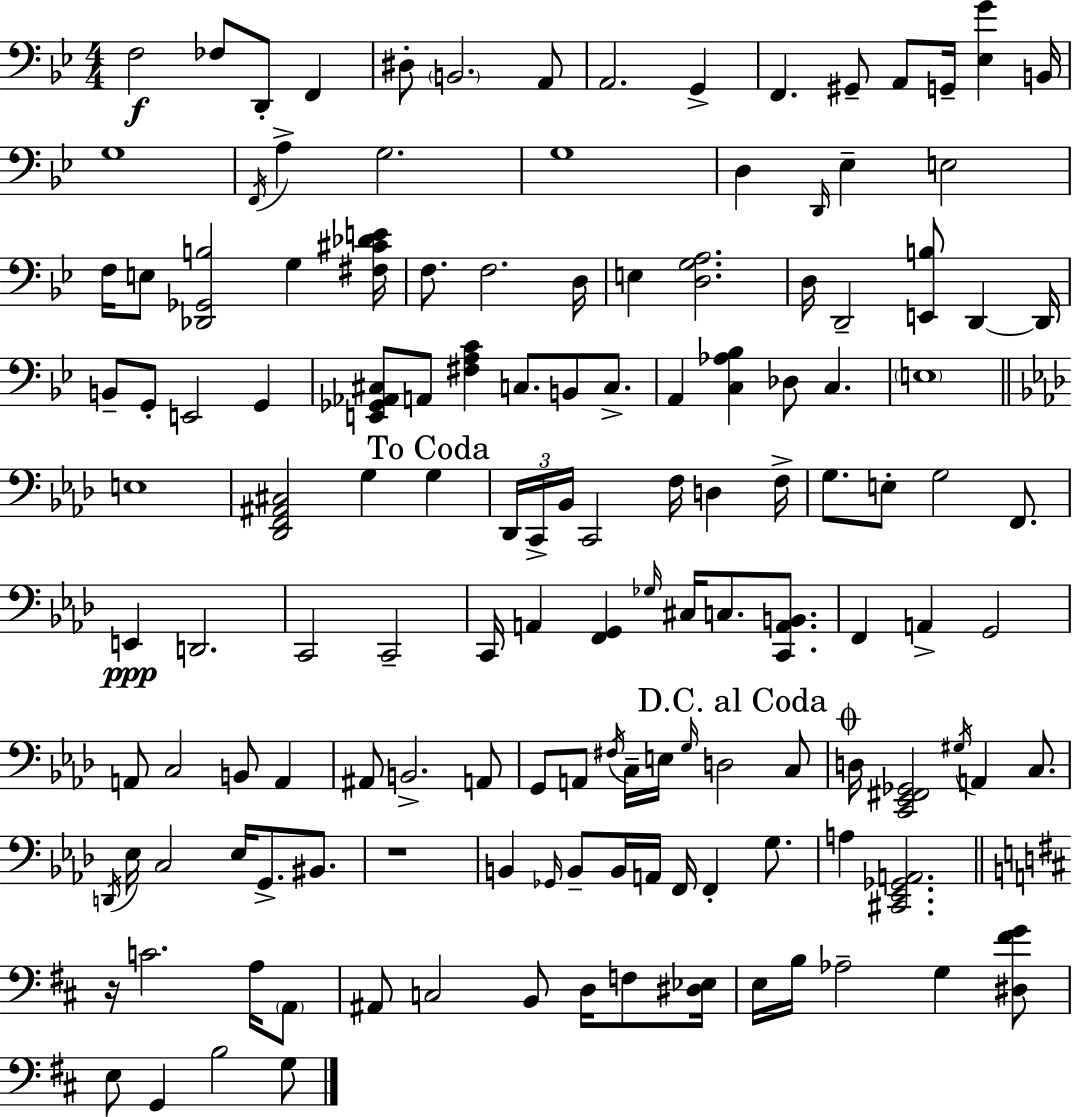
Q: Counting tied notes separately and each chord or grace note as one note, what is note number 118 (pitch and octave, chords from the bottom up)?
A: A3